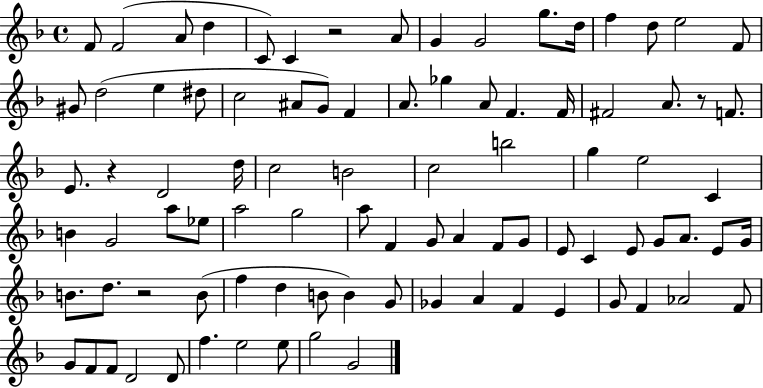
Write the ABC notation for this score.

X:1
T:
M:C
L:1/8
K:F
F (F4 A d2 | C) C2 z4 A | G2 G4 g3/2 d/2 | f2 d e4 F |
^G (d4 e2 ^d | c4 ^A G) F2 | A3/2 _g2 A F3 F/2 | ^F4 A3/2 z =F3/2 |
E3/2 z2 D4 d/2 | c4 =B4 | c4 =b4 | g2 e4 C2 |
=B2 G4 a _e | a4 g4 | a F2 G A2 F G | E C2 E G A3/2 E G/2 |
=B3/2 d3/2 z4 (=B | f2 d2 =B =B2) G | _G2 A2 F2 E2 | G F2 _A4 F |
G F F D4 D | f3 e4 e | g4 G4 |]